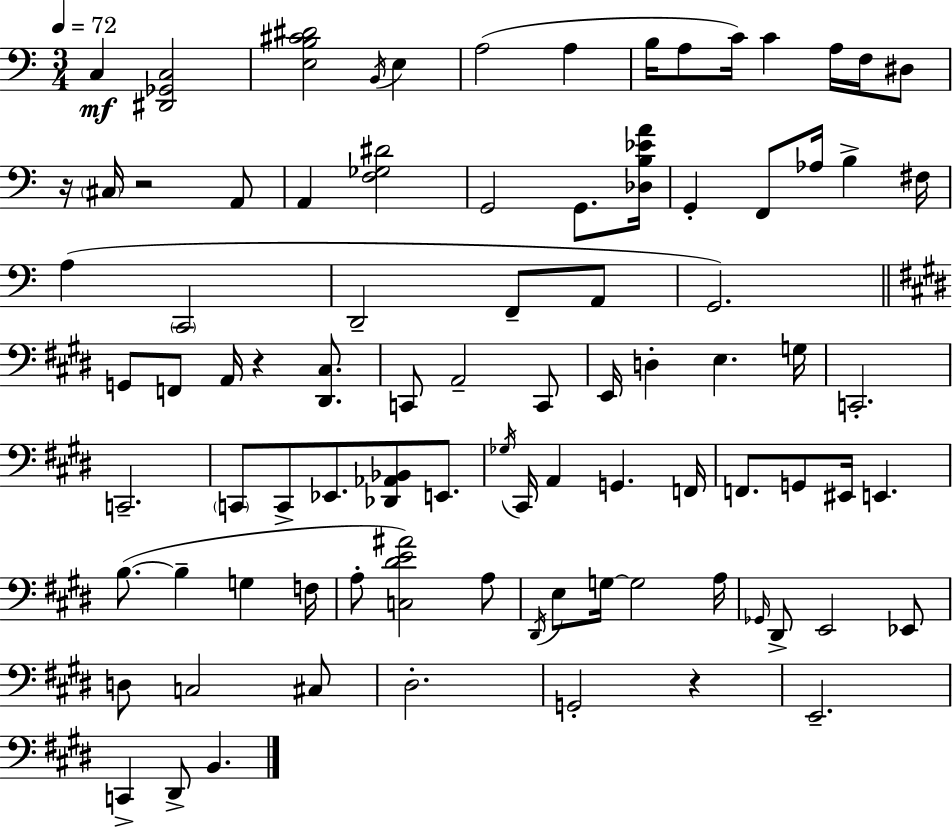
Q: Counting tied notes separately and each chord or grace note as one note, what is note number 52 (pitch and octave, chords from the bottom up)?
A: C#2